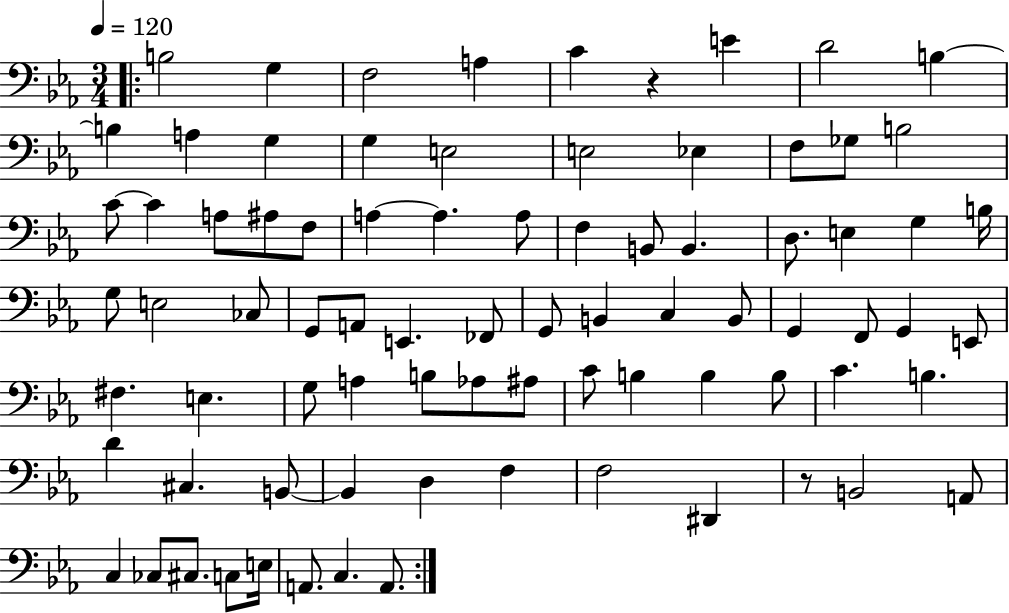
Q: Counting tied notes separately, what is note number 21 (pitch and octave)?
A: A3